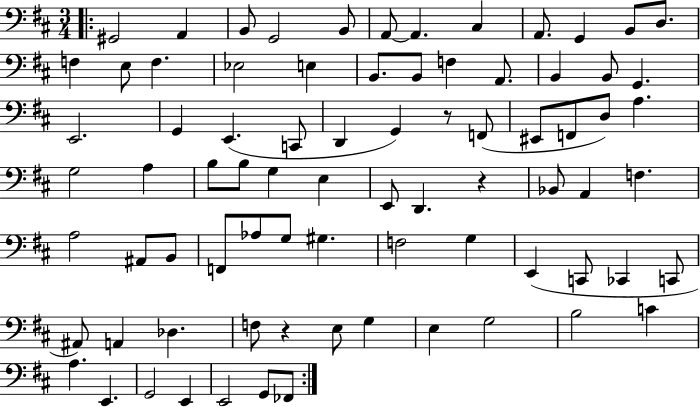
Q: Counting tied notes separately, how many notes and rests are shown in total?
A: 79